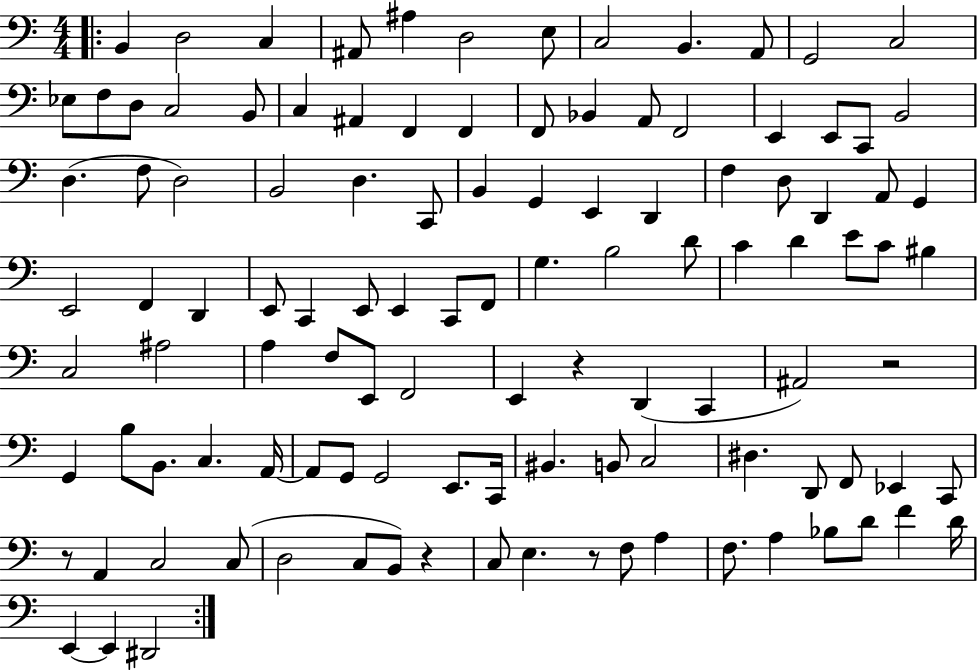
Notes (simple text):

B2/q D3/h C3/q A#2/e A#3/q D3/h E3/e C3/h B2/q. A2/e G2/h C3/h Eb3/e F3/e D3/e C3/h B2/e C3/q A#2/q F2/q F2/q F2/e Bb2/q A2/e F2/h E2/q E2/e C2/e B2/h D3/q. F3/e D3/h B2/h D3/q. C2/e B2/q G2/q E2/q D2/q F3/q D3/e D2/q A2/e G2/q E2/h F2/q D2/q E2/e C2/q E2/e E2/q C2/e F2/e G3/q. B3/h D4/e C4/q D4/q E4/e C4/e B#3/q C3/h A#3/h A3/q F3/e E2/e F2/h E2/q R/q D2/q C2/q A#2/h R/h G2/q B3/e B2/e. C3/q. A2/s A2/e G2/e G2/h E2/e. C2/s B#2/q. B2/e C3/h D#3/q. D2/e F2/e Eb2/q C2/e R/e A2/q C3/h C3/e D3/h C3/e B2/e R/q C3/e E3/q. R/e F3/e A3/q F3/e. A3/q Bb3/e D4/e F4/q D4/s E2/q E2/q D#2/h